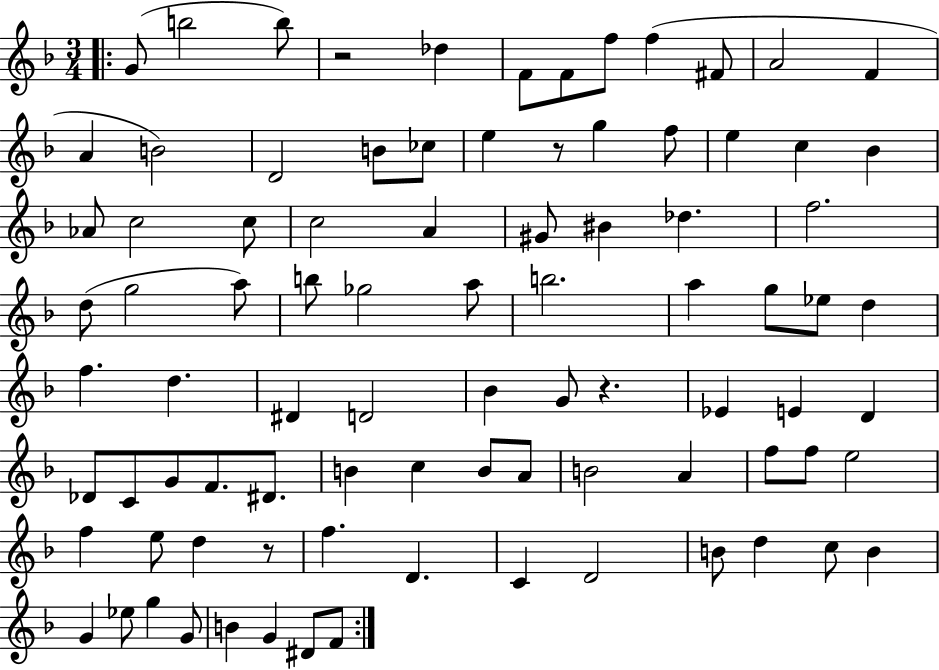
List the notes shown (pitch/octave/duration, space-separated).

G4/e B5/h B5/e R/h Db5/q F4/e F4/e F5/e F5/q F#4/e A4/h F4/q A4/q B4/h D4/h B4/e Cb5/e E5/q R/e G5/q F5/e E5/q C5/q Bb4/q Ab4/e C5/h C5/e C5/h A4/q G#4/e B#4/q Db5/q. F5/h. D5/e G5/h A5/e B5/e Gb5/h A5/e B5/h. A5/q G5/e Eb5/e D5/q F5/q. D5/q. D#4/q D4/h Bb4/q G4/e R/q. Eb4/q E4/q D4/q Db4/e C4/e G4/e F4/e. D#4/e. B4/q C5/q B4/e A4/e B4/h A4/q F5/e F5/e E5/h F5/q E5/e D5/q R/e F5/q. D4/q. C4/q D4/h B4/e D5/q C5/e B4/q G4/q Eb5/e G5/q G4/e B4/q G4/q D#4/e F4/e